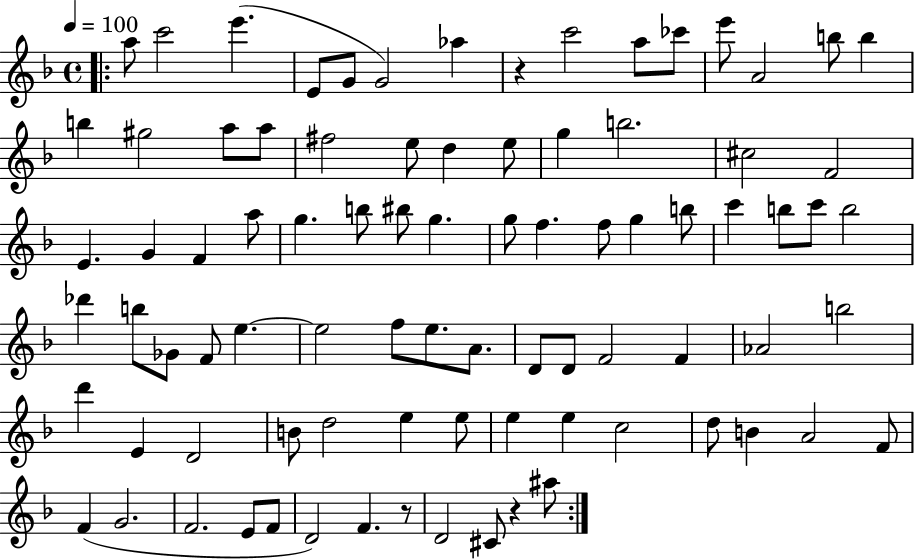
X:1
T:
M:C
L:1/8
Q:1/4=100
K:F
|: a c'4 (e'3 | E G G4) _a2 | z2 c'4 a _c' | e' A4 =b =b2 |
=b2 ^g4 a a | ^f4 e d2 e | g2 =b6 | ^c4 F4 |
E3 G2 F2 a | g3 =b ^b g3 | g f3 f g2 =b | c'2 =b c' =b4 |
_d'2 =b _G F e3- | e4 f e3/2 A3/2 | D D F4 F2 | _A4 =b4 |
d'2 E2 D4 | =B d4 e2 e | e2 e2 c4 | d =B2 A4 F |
(F2 G6 | F6 E F | D4) F3 z | D4 ^C z2 ^a :|